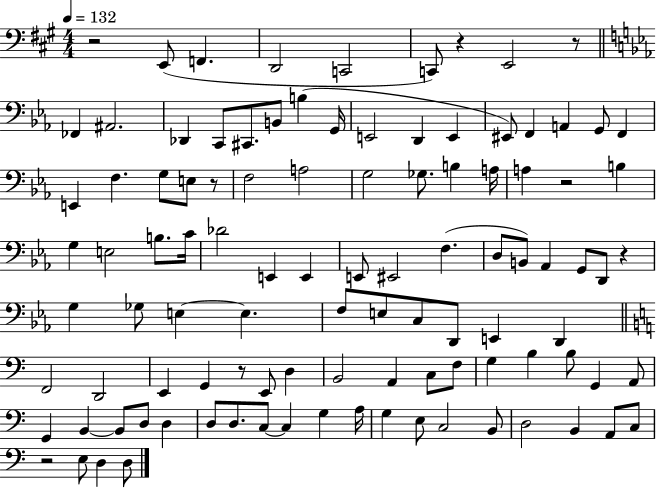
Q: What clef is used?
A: bass